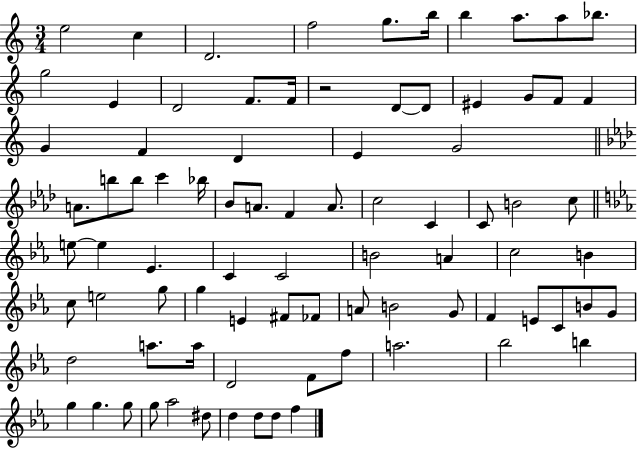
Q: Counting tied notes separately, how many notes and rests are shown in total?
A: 84